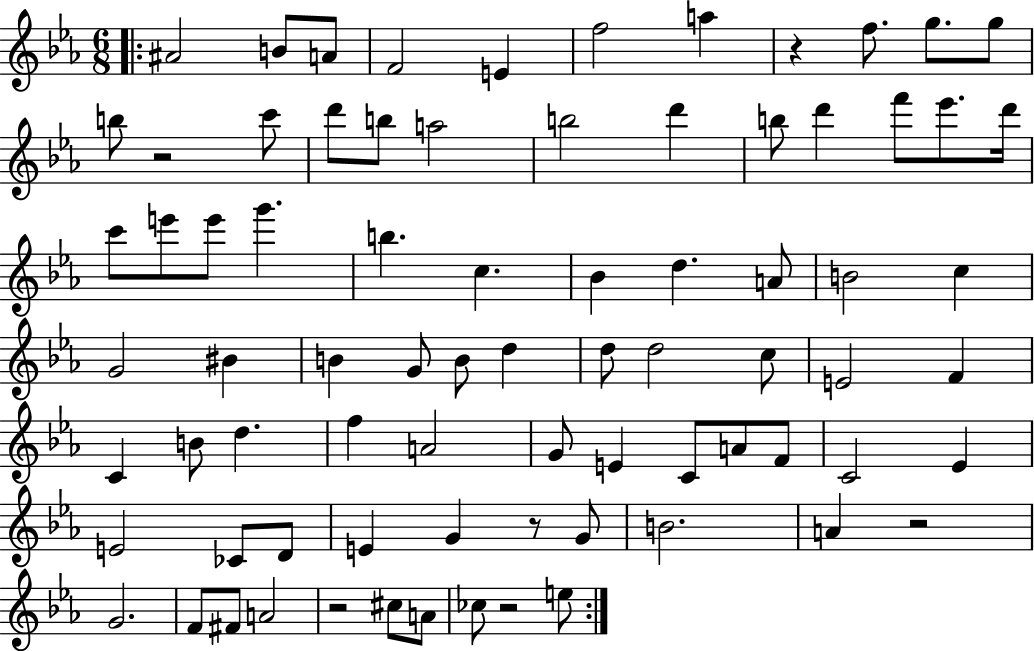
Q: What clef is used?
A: treble